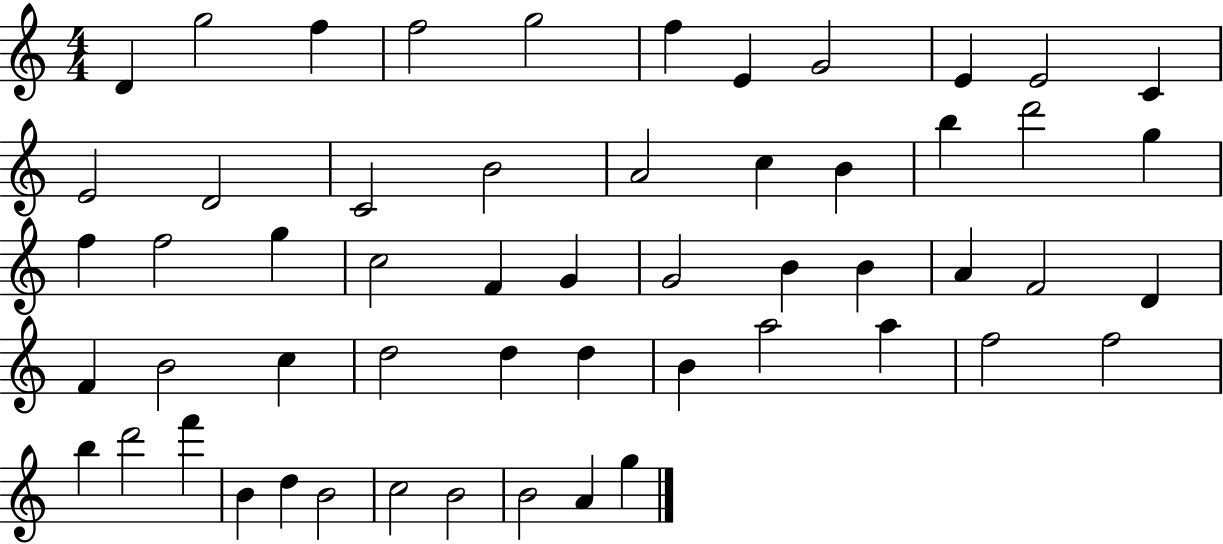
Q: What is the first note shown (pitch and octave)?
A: D4